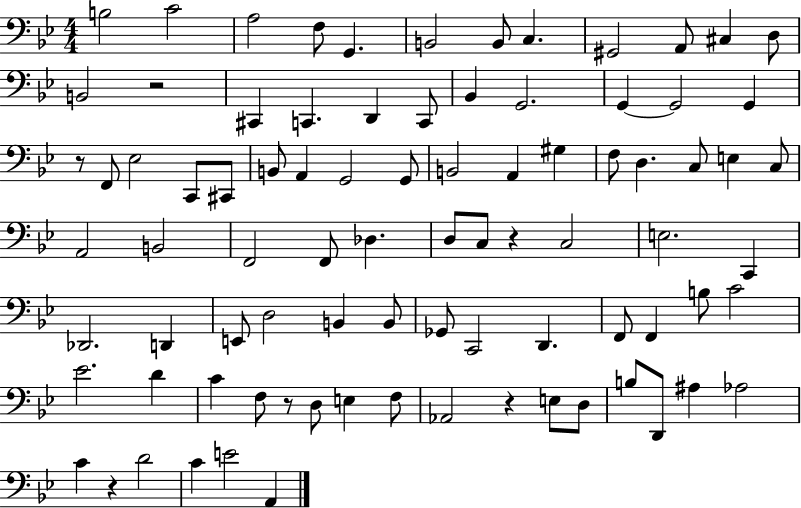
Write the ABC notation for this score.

X:1
T:
M:4/4
L:1/8
K:Bb clef=bass
=B,4 C4 | A,4 F, G,,3 | =B,,4 =B,, C,3 | ^G,,4 A,, ^C,2 D, |
=B,,4 z4 | ^C,,2 =C,,3 D,,2 =C,, | B,,2 G,,6 | G,,2- G,,4 G,,2 |
z F,, E,4 C,, ^C,, | =B,, A,,2 G,,4 G,, | =B,,4 A,,2 ^G,2 | F, D,3 C, =E,2 C, |
A,,4 =B,,4 | F,,4 F,, _D,3 | D, C, z2 C,4 | =E,6 C,,2 |
_D,,6 =D,,2 | =E,, D,4 =B,,2 =B,, | _G,, C,,4 D,,3 | F,, F,,2 =B, C4 |
E6 D2 | C2 F, z D, =E,2 F, | _A,,4 z2 =E, D, | =B, D,, ^A,2 _A,4 |
C2 z2 D4 | C2 =E4 A,,2 |]